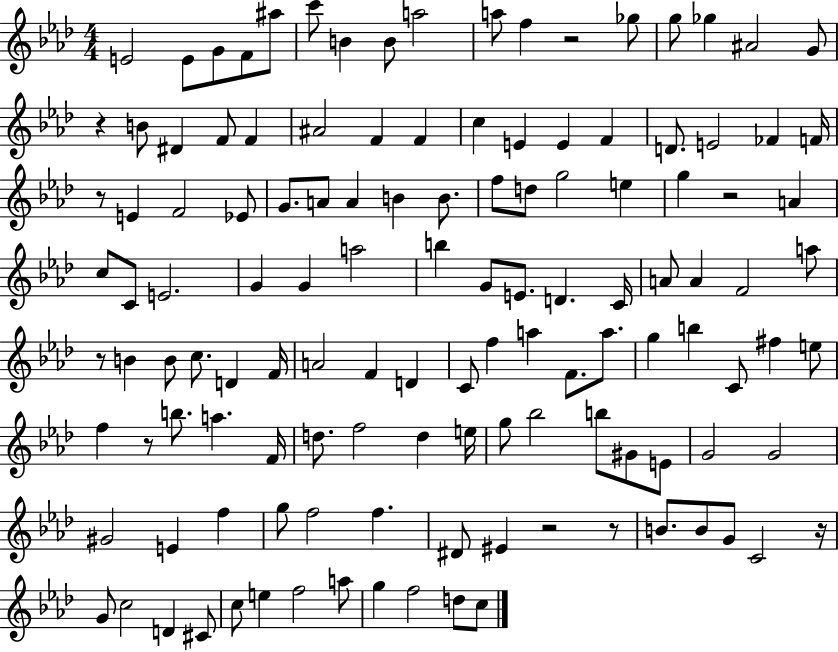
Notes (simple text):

E4/h E4/e G4/e F4/e A#5/e C6/e B4/q B4/e A5/h A5/e F5/q R/h Gb5/e G5/e Gb5/q A#4/h G4/e R/q B4/e D#4/q F4/e F4/q A#4/h F4/q F4/q C5/q E4/q E4/q F4/q D4/e. E4/h Fb4/q F4/s R/e E4/q F4/h Eb4/e G4/e. A4/e A4/q B4/q B4/e. F5/e D5/e G5/h E5/q G5/q R/h A4/q C5/e C4/e E4/h. G4/q G4/q A5/h B5/q G4/e E4/e. D4/q. C4/s A4/e A4/q F4/h A5/e R/e B4/q B4/e C5/e. D4/q F4/s A4/h F4/q D4/q C4/e F5/q A5/q F4/e. A5/e. G5/q B5/q C4/e F#5/q E5/e F5/q R/e B5/e. A5/q. F4/s D5/e. F5/h D5/q E5/s G5/e Bb5/h B5/e G#4/e E4/e G4/h G4/h G#4/h E4/q F5/q G5/e F5/h F5/q. D#4/e E#4/q R/h R/e B4/e. B4/e G4/e C4/h R/s G4/e C5/h D4/q C#4/e C5/e E5/q F5/h A5/e G5/q F5/h D5/e C5/e